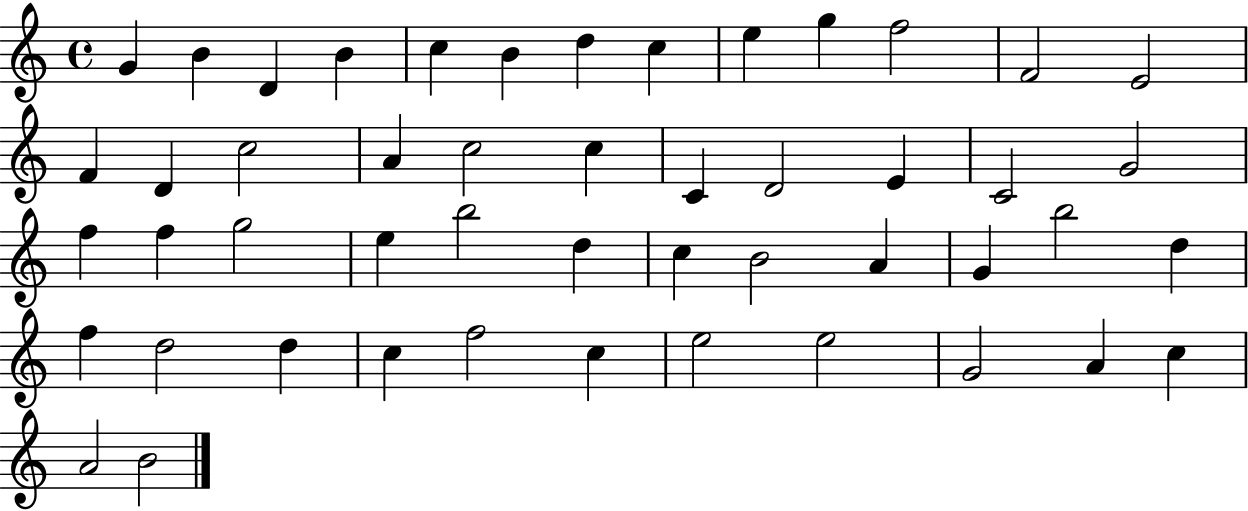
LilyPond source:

{
  \clef treble
  \time 4/4
  \defaultTimeSignature
  \key c \major
  g'4 b'4 d'4 b'4 | c''4 b'4 d''4 c''4 | e''4 g''4 f''2 | f'2 e'2 | \break f'4 d'4 c''2 | a'4 c''2 c''4 | c'4 d'2 e'4 | c'2 g'2 | \break f''4 f''4 g''2 | e''4 b''2 d''4 | c''4 b'2 a'4 | g'4 b''2 d''4 | \break f''4 d''2 d''4 | c''4 f''2 c''4 | e''2 e''2 | g'2 a'4 c''4 | \break a'2 b'2 | \bar "|."
}